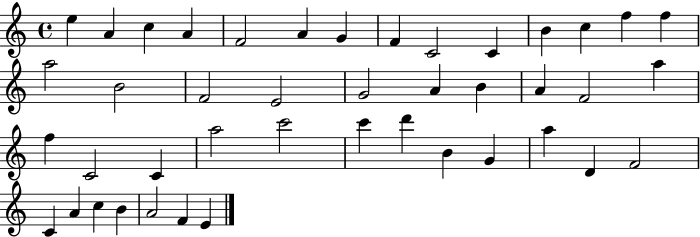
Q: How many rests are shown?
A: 0